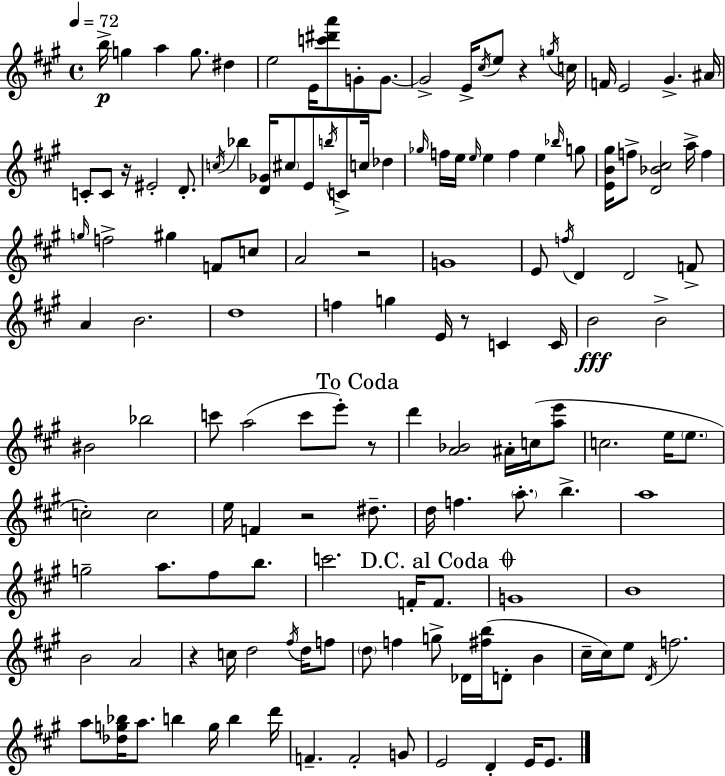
X:1
T:
M:C
L:1/8
Q:1/4=72
K:A
!p!!accent!b/2 =g2 a2 =g3/2 ^d2 | e4 E/2 [=c'^d'a'] .=G =G3/2- | !accent!=G4 !accent!E/2 {/c/2} e z2 {/=g/2} =c/2 | =F/2 E4 !accent!G3 ^A/2 |
.=C =C z/2 .^E4 .D3/2 | {/=c/2} _b2 [D_G]/2 ^c E {/=b/2} !accent!=C =c/2 _d2 | {_g/2} =f/2 e/2 {e/2} e2 =f2 e2 {_b/2} =g | [EBg]/2 !accent!=f [D_Bc]4 !accent!a/2 =f2 |
{=g/2} !accent!=f4 ^g2 =F =c | A4 z4 | =G8 | E {/=f/2} D2 D4 !accent!=F |
A2 B6 | d8 | =f2 =g2 E/2 z =C2 =C/2 | !fff!B4 !accent!B4 |
^B4 _b4 | =c' (a4 =c' .e') z "^To Coda"| d'2 [A_B]4 .^A/2 (=c/2 [=ae'] | =c6 e/2 e3/2 |
.=c4) =c4 | e/2 =F2 z4 !tenuto!^d3/2 | d/2 =f3 .a3/2 !accent!b3 | a8 |
!tenuto!=g4 a3/2 f b3/2 | =c'6 .=F/2 =F3/2 "^D.C. al Coda"| !coda!=G8 | B8 |
B4 A4 | z2 =c/2 d4 {/f/2} d/2 =f | d =f2 !accent!=g _D/2 ([^fb]/2 .=D B2 | !tenuto!c/2 c/2) e {/D/2} =f6 |
a [_d=g_b]/2 a3/2 =b2 =g/2 =b2 =d'/2 | !tenuto!=F3 .=F4 =G | E4 .D2 E/2 E3/2 |]